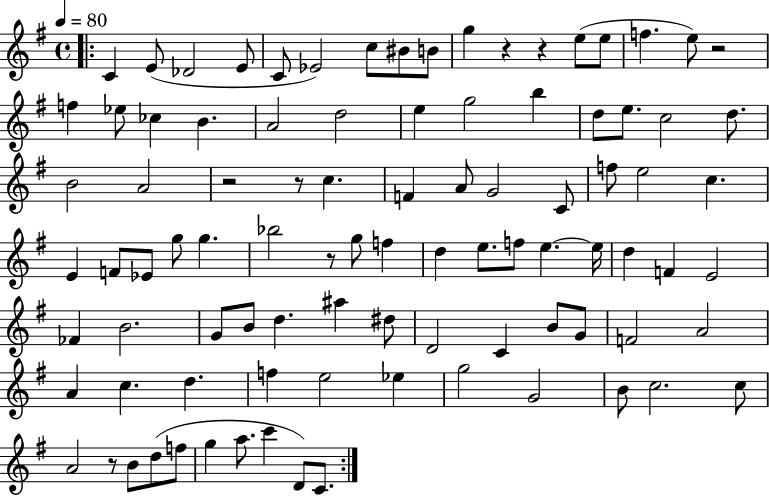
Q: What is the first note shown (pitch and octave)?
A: C4